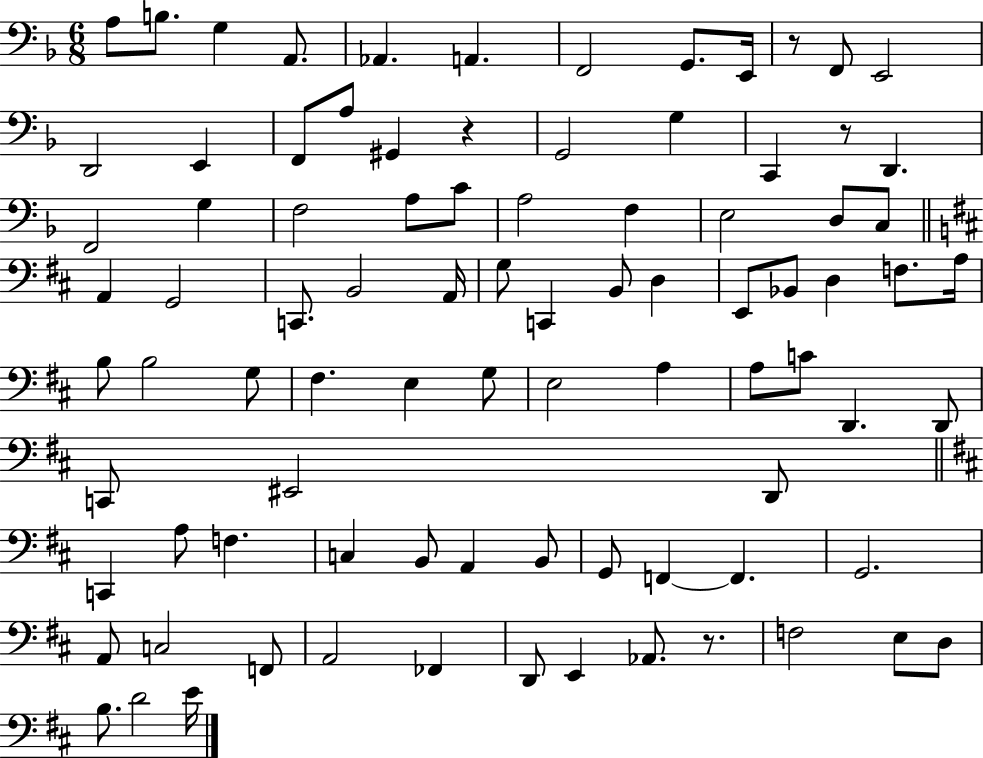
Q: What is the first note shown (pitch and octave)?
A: A3